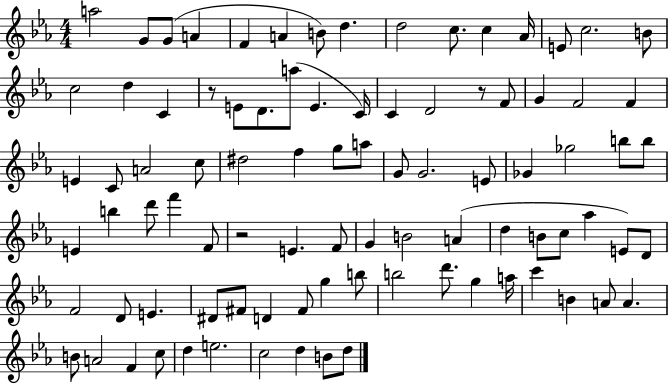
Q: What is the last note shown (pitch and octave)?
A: D5